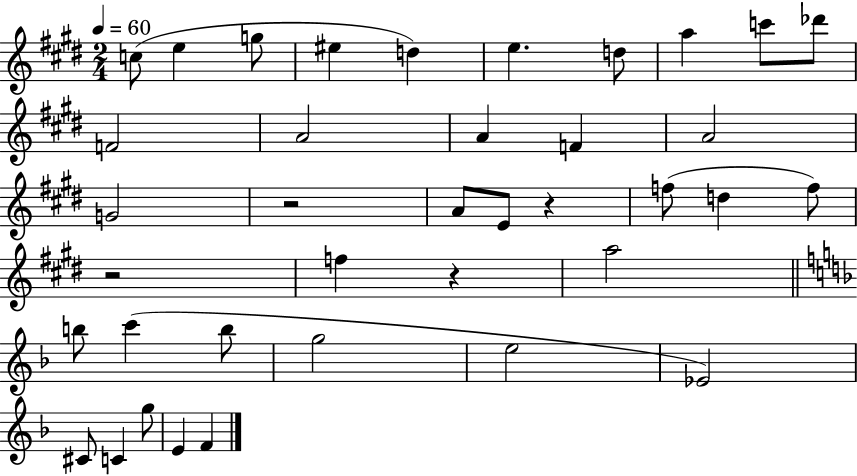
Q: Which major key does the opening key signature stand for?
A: E major